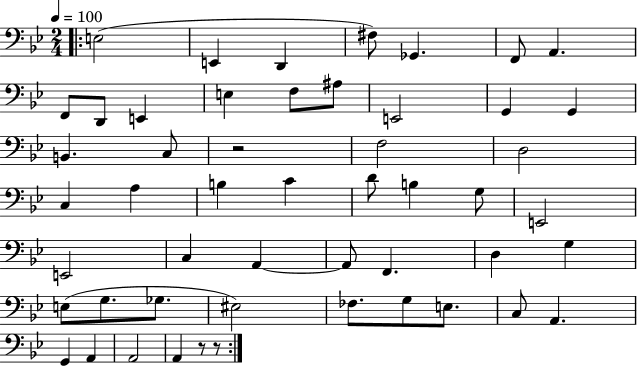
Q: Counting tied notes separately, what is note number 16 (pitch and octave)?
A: G2